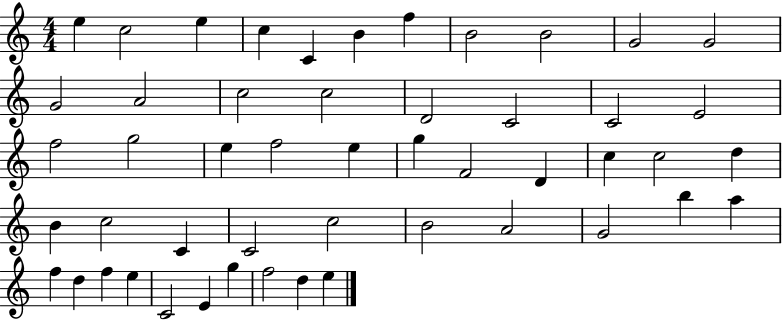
E5/q C5/h E5/q C5/q C4/q B4/q F5/q B4/h B4/h G4/h G4/h G4/h A4/h C5/h C5/h D4/h C4/h C4/h E4/h F5/h G5/h E5/q F5/h E5/q G5/q F4/h D4/q C5/q C5/h D5/q B4/q C5/h C4/q C4/h C5/h B4/h A4/h G4/h B5/q A5/q F5/q D5/q F5/q E5/q C4/h E4/q G5/q F5/h D5/q E5/q